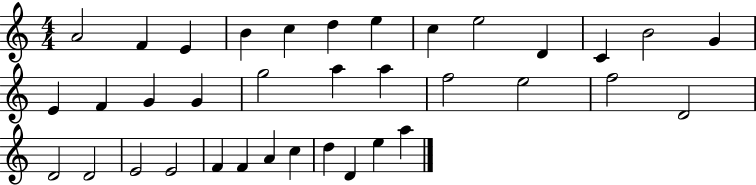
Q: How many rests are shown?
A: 0